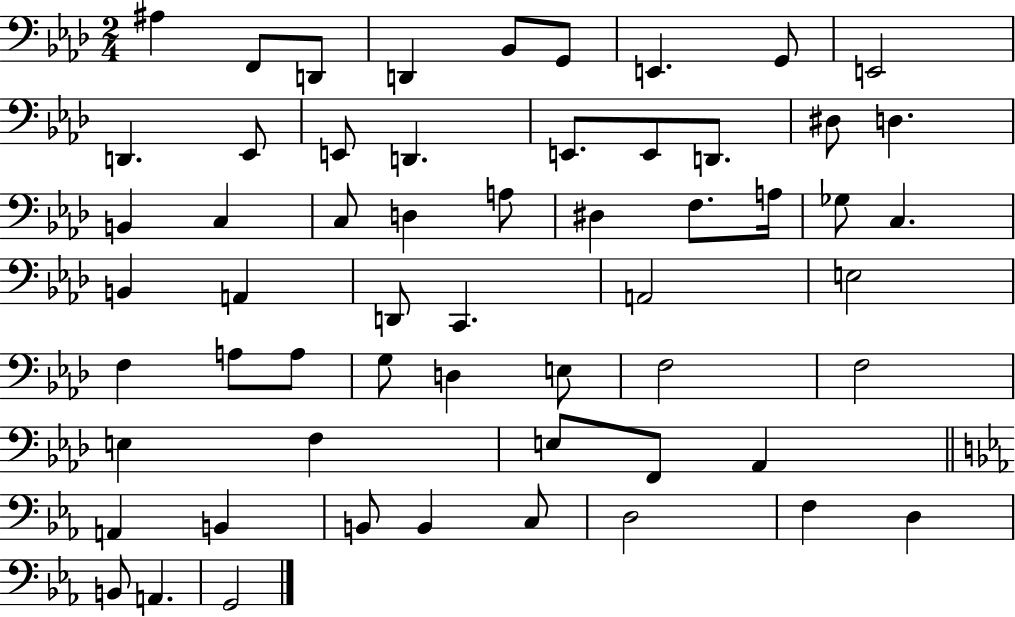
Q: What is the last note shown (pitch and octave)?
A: G2